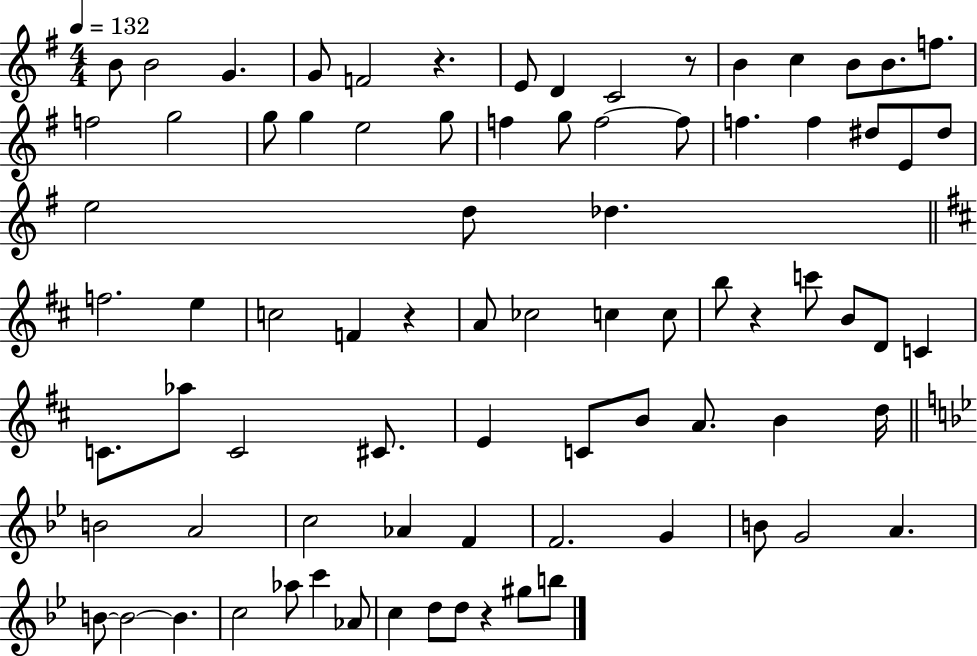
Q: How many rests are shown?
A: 5